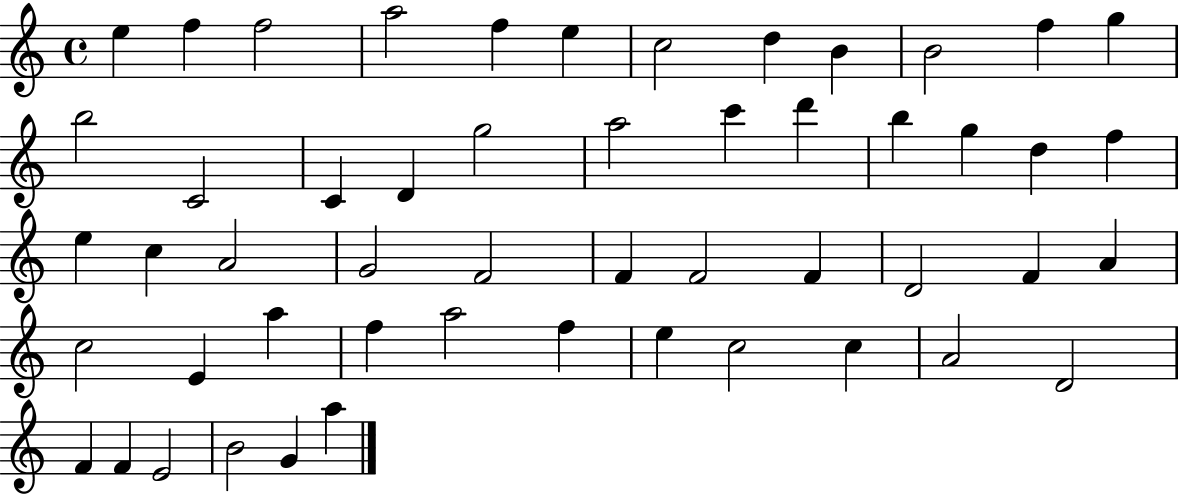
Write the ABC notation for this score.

X:1
T:
M:C
L:1/8
K:C
e2 f2 f4 | a4 f2 e2 | c4 d2 B2 | B4 f2 g2 |
b4 C4 | C2 D2 g4 | a4 c'2 d'2 | b2 g2 d2 f2 |
e2 c2 A4 | G4 F4 | F2 F4 F2 | D4 F2 A2 |
c4 E2 a2 | f2 a4 f2 | e2 c4 c2 | A4 D4 |
F2 F2 E4 | B4 G2 a2 |]